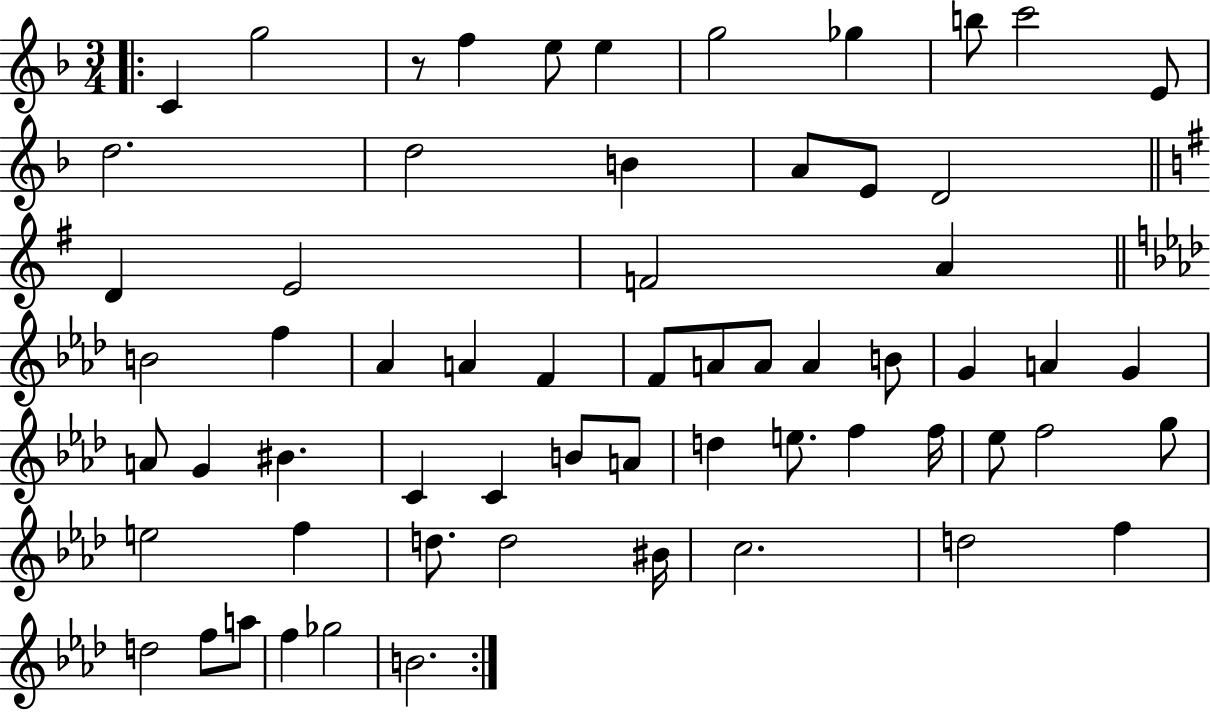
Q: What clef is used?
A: treble